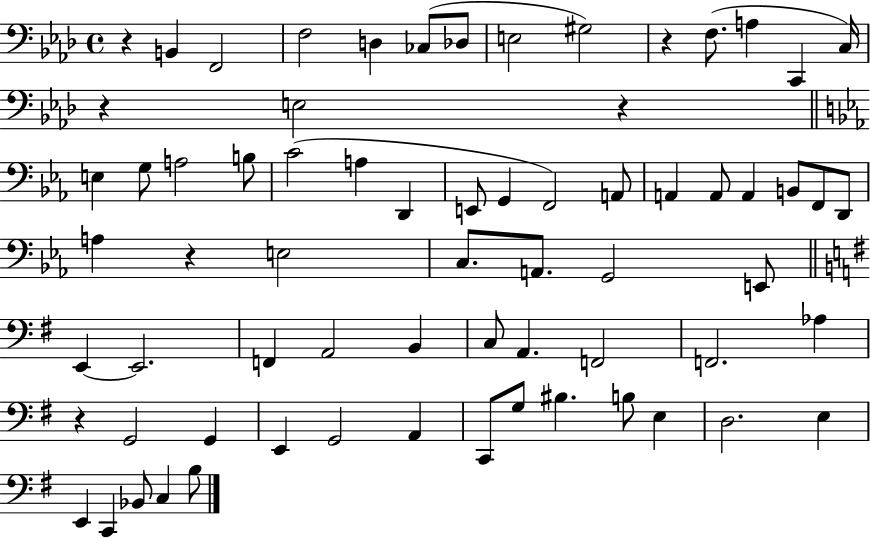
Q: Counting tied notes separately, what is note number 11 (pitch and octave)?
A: C2